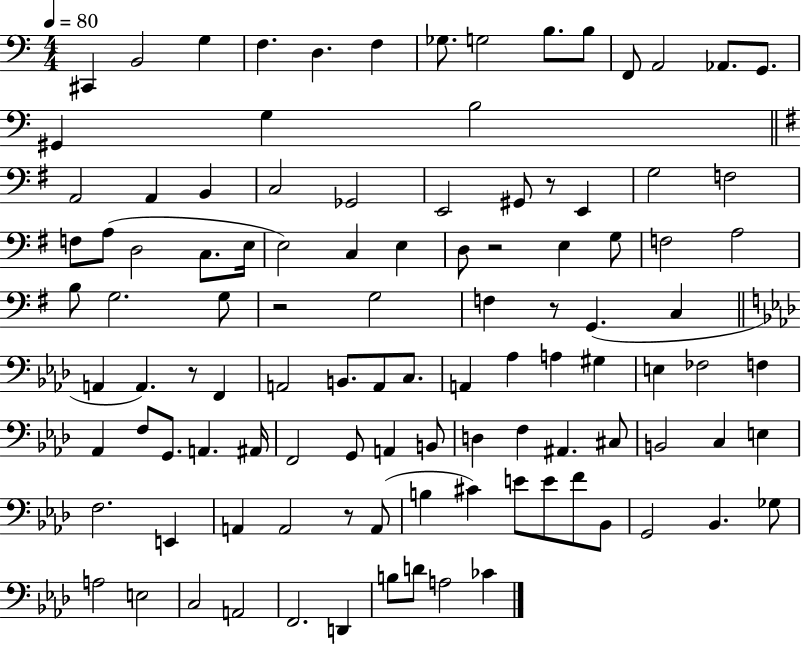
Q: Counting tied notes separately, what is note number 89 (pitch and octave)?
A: G2